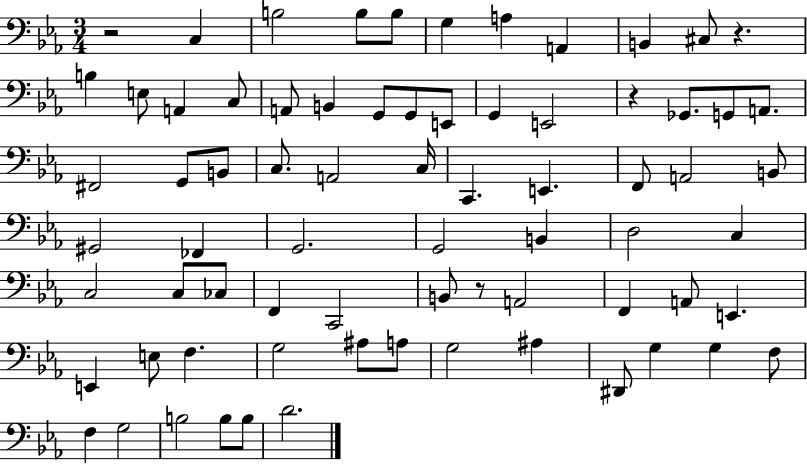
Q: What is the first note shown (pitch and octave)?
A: C3